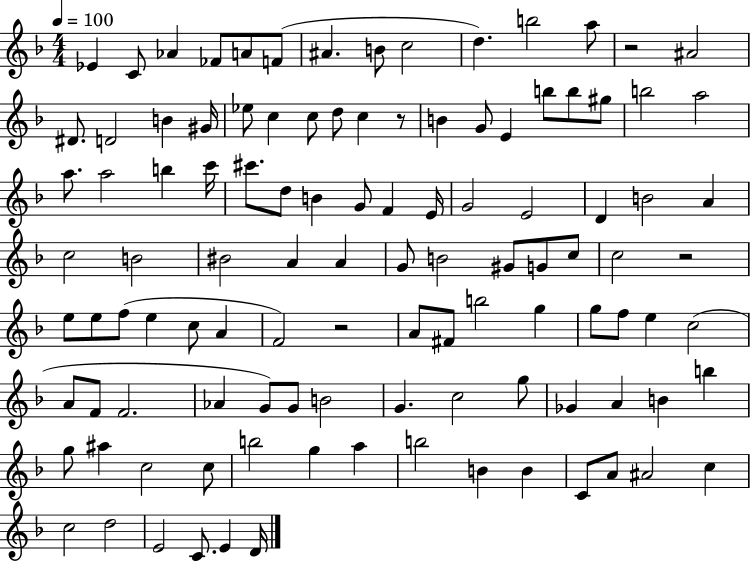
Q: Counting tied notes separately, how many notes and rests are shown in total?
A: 109